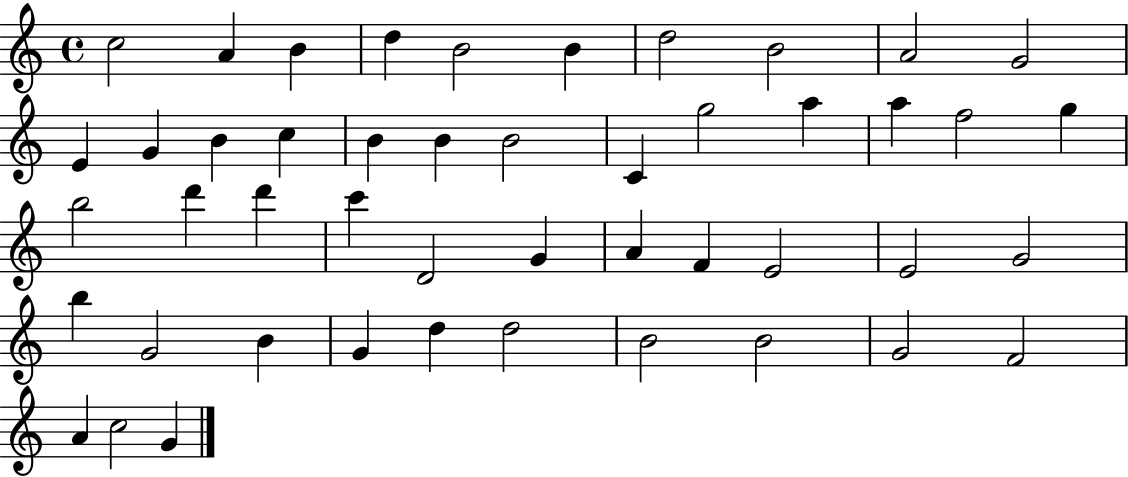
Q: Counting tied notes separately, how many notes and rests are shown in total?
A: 47